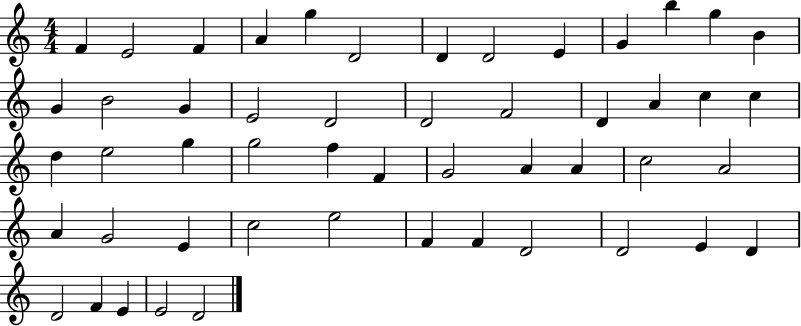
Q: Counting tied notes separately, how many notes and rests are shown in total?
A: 51